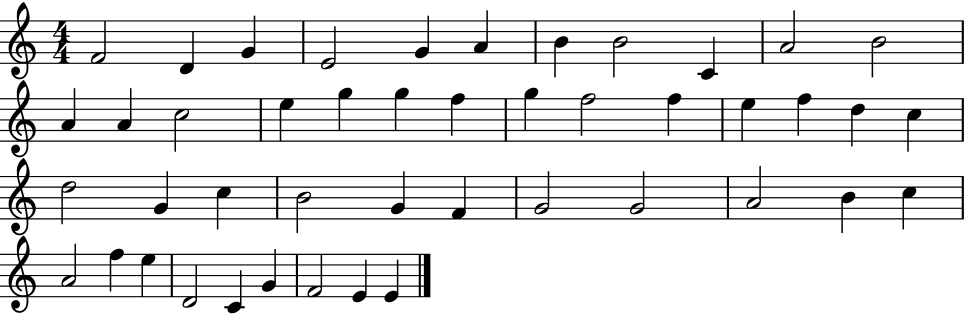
F4/h D4/q G4/q E4/h G4/q A4/q B4/q B4/h C4/q A4/h B4/h A4/q A4/q C5/h E5/q G5/q G5/q F5/q G5/q F5/h F5/q E5/q F5/q D5/q C5/q D5/h G4/q C5/q B4/h G4/q F4/q G4/h G4/h A4/h B4/q C5/q A4/h F5/q E5/q D4/h C4/q G4/q F4/h E4/q E4/q